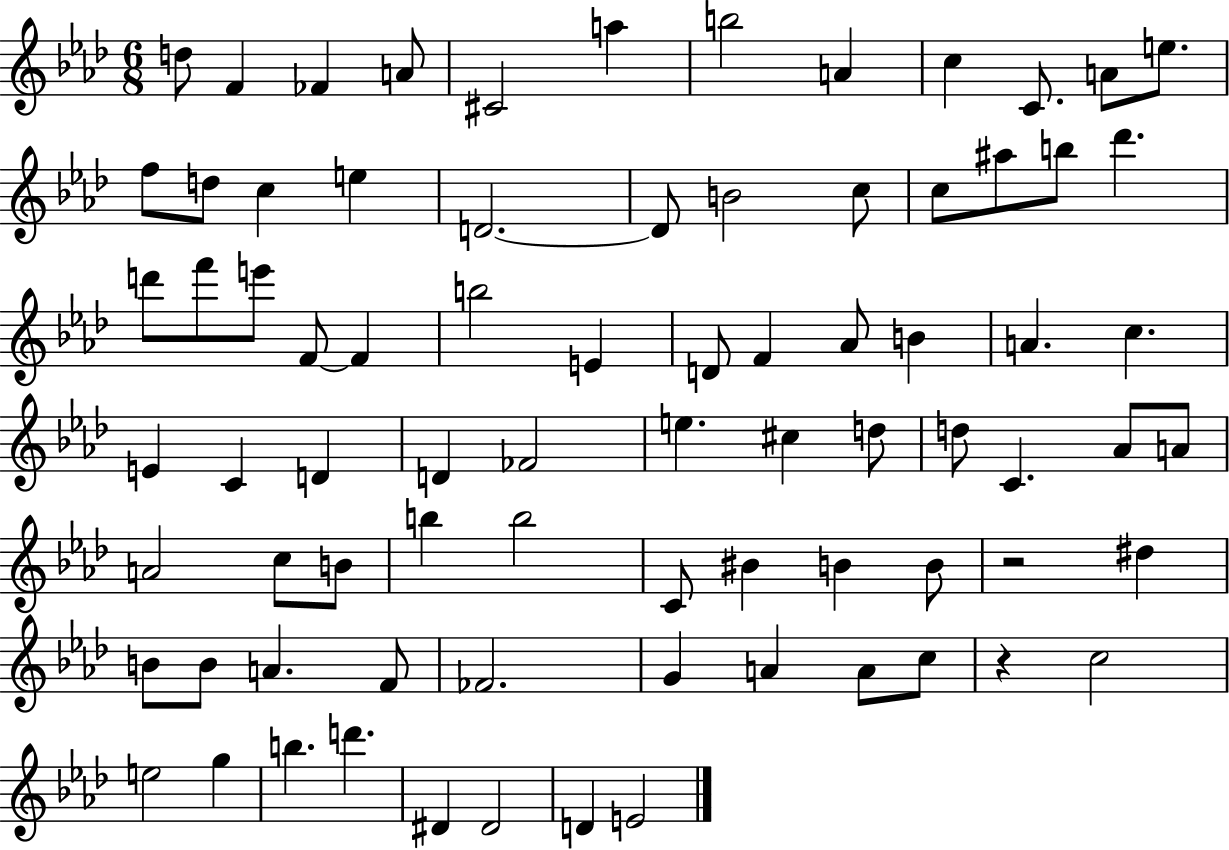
{
  \clef treble
  \numericTimeSignature
  \time 6/8
  \key aes \major
  d''8 f'4 fes'4 a'8 | cis'2 a''4 | b''2 a'4 | c''4 c'8. a'8 e''8. | \break f''8 d''8 c''4 e''4 | d'2.~ | d'8 b'2 c''8 | c''8 ais''8 b''8 des'''4. | \break d'''8 f'''8 e'''8 f'8~ f'4 | b''2 e'4 | d'8 f'4 aes'8 b'4 | a'4. c''4. | \break e'4 c'4 d'4 | d'4 fes'2 | e''4. cis''4 d''8 | d''8 c'4. aes'8 a'8 | \break a'2 c''8 b'8 | b''4 b''2 | c'8 bis'4 b'4 b'8 | r2 dis''4 | \break b'8 b'8 a'4. f'8 | fes'2. | g'4 a'4 a'8 c''8 | r4 c''2 | \break e''2 g''4 | b''4. d'''4. | dis'4 dis'2 | d'4 e'2 | \break \bar "|."
}